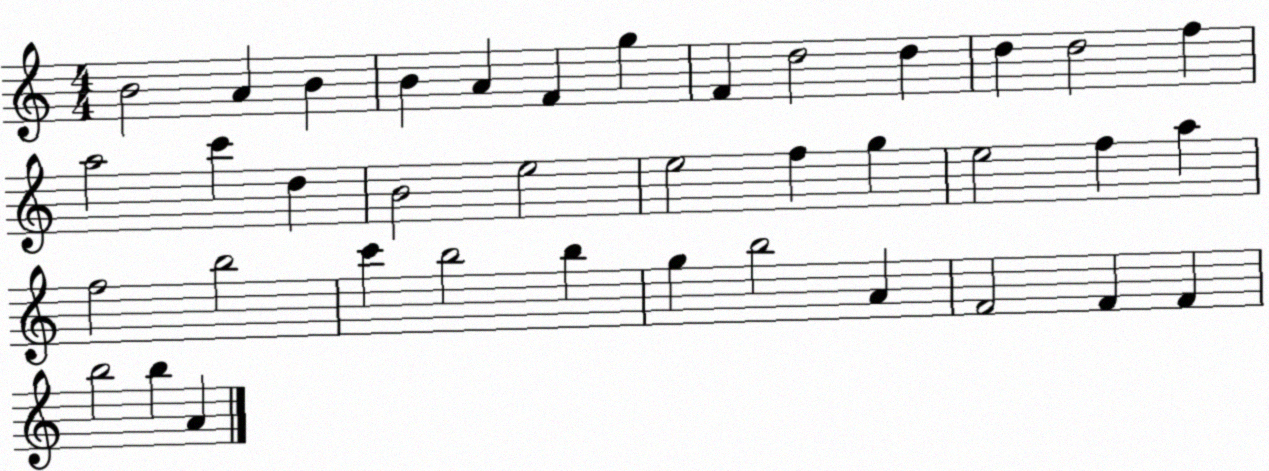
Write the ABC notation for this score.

X:1
T:
M:4/4
L:1/8
K:C
B4 A2 B2 | B2 A2 F2 g2 | F2 d4 d2 | d2 d4 f2 |
a4 c'2 d2 | B4 e4 | e4 f2 g2 | e4 f2 a2 |
f4 b4 | c'2 b4 b2 | g2 b4 A2 | F4 F2 F2 |
b4 b2 A2 |]